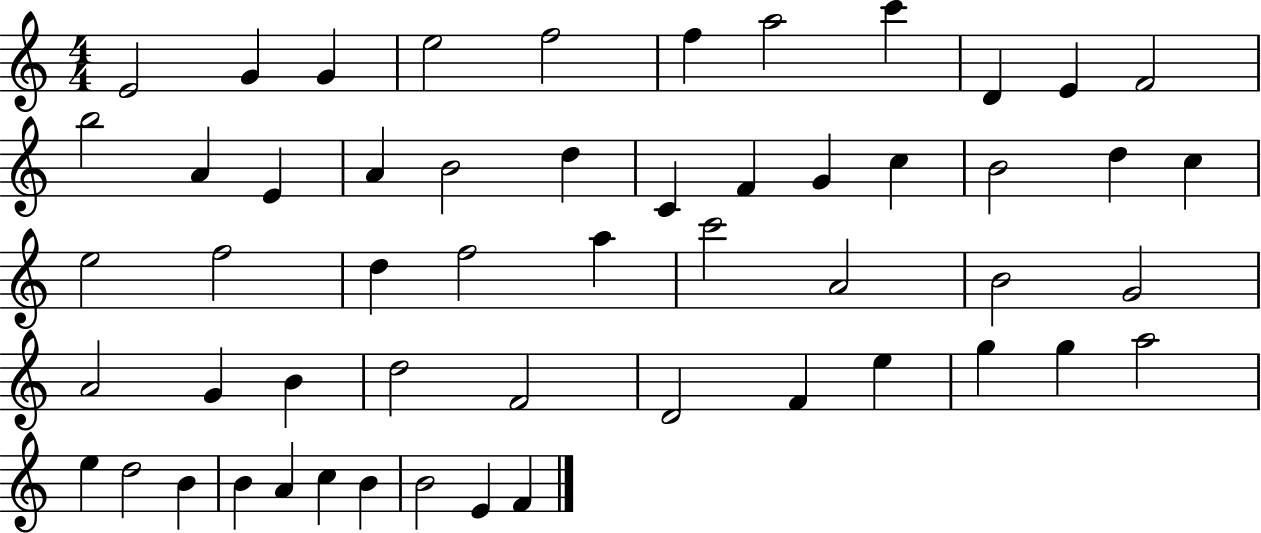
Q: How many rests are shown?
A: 0